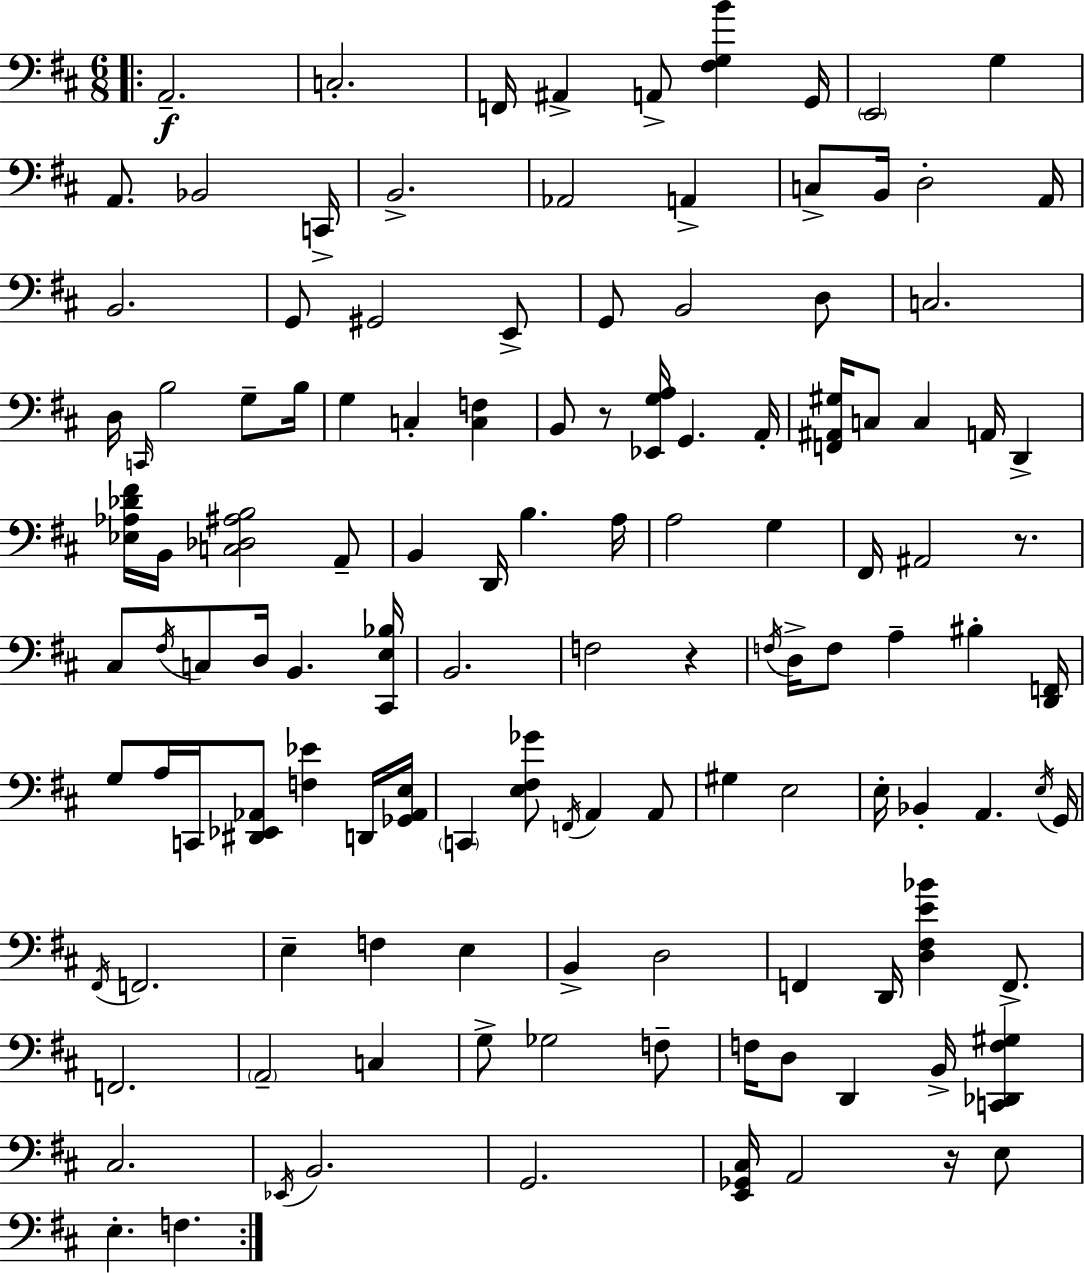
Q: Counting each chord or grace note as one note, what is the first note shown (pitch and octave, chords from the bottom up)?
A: A2